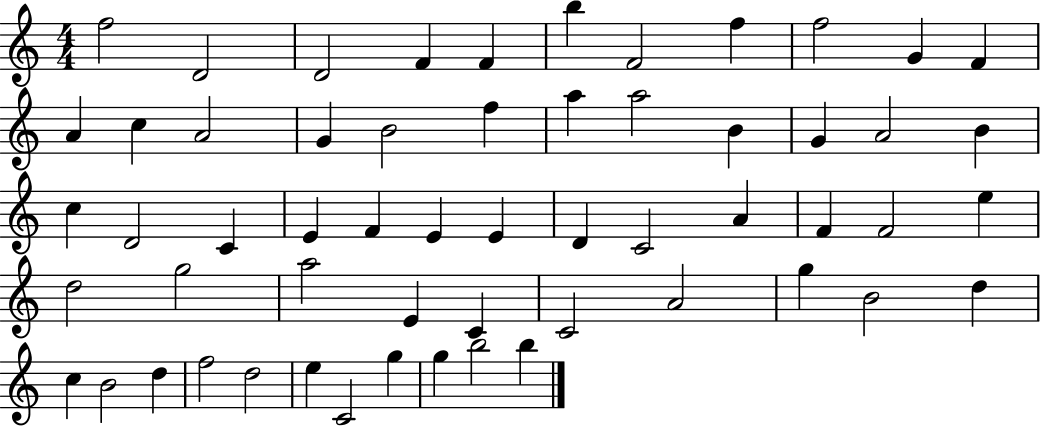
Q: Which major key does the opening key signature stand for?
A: C major